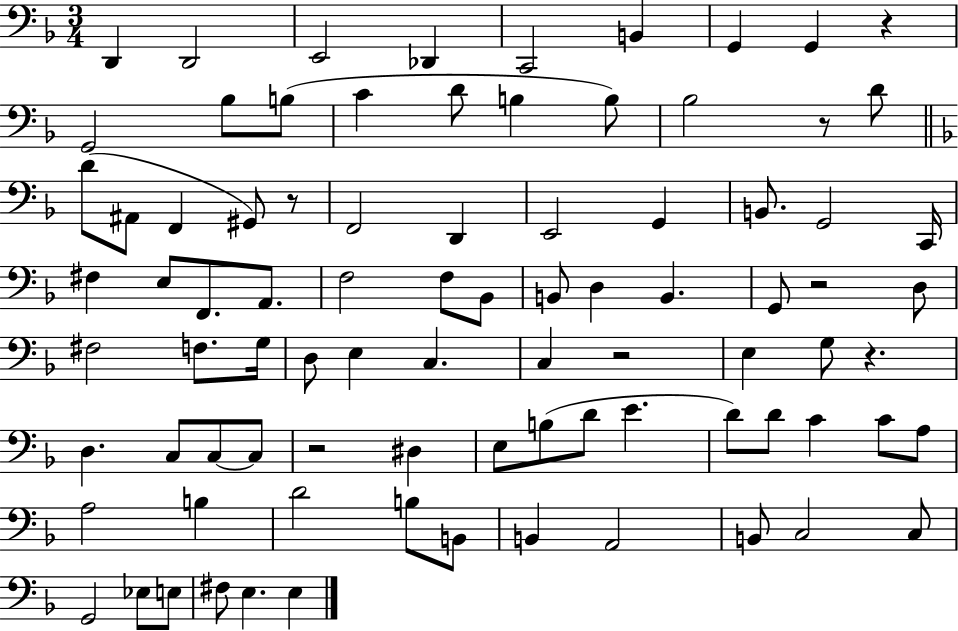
{
  \clef bass
  \numericTimeSignature
  \time 3/4
  \key f \major
  d,4 d,2 | e,2 des,4 | c,2 b,4 | g,4 g,4 r4 | \break g,2 bes8 b8( | c'4 d'8 b4 b8) | bes2 r8 d'8 | \bar "||" \break \key d \minor d'8( ais,8 f,4 gis,8) r8 | f,2 d,4 | e,2 g,4 | b,8. g,2 c,16 | \break fis4 e8 f,8. a,8. | f2 f8 bes,8 | b,8 d4 b,4. | g,8 r2 d8 | \break fis2 f8. g16 | d8 e4 c4. | c4 r2 | e4 g8 r4. | \break d4. c8 c8~ c8 | r2 dis4 | e8 b8( d'8 e'4. | d'8) d'8 c'4 c'8 a8 | \break a2 b4 | d'2 b8 b,8 | b,4 a,2 | b,8 c2 c8 | \break g,2 ees8 e8 | fis8 e4. e4 | \bar "|."
}